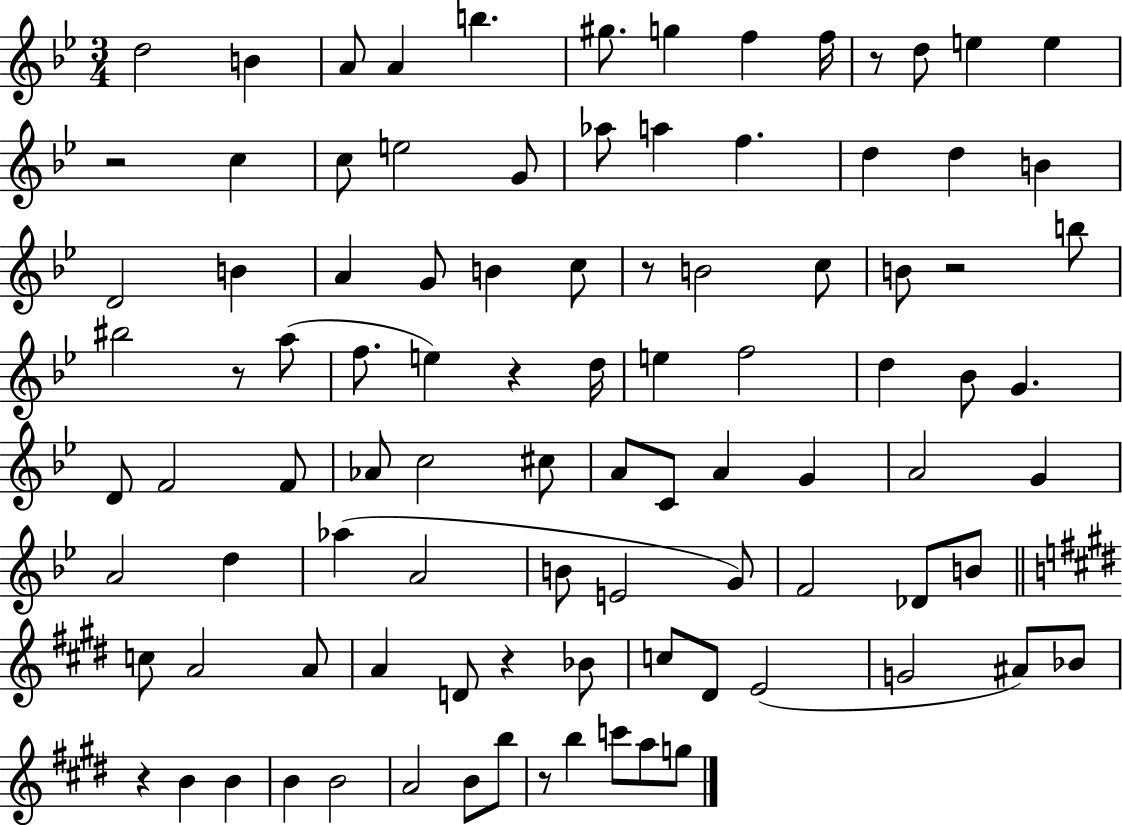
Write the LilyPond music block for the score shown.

{
  \clef treble
  \numericTimeSignature
  \time 3/4
  \key bes \major
  d''2 b'4 | a'8 a'4 b''4. | gis''8. g''4 f''4 f''16 | r8 d''8 e''4 e''4 | \break r2 c''4 | c''8 e''2 g'8 | aes''8 a''4 f''4. | d''4 d''4 b'4 | \break d'2 b'4 | a'4 g'8 b'4 c''8 | r8 b'2 c''8 | b'8 r2 b''8 | \break bis''2 r8 a''8( | f''8. e''4) r4 d''16 | e''4 f''2 | d''4 bes'8 g'4. | \break d'8 f'2 f'8 | aes'8 c''2 cis''8 | a'8 c'8 a'4 g'4 | a'2 g'4 | \break a'2 d''4 | aes''4( a'2 | b'8 e'2 g'8) | f'2 des'8 b'8 | \break \bar "||" \break \key e \major c''8 a'2 a'8 | a'4 d'8 r4 bes'8 | c''8 dis'8 e'2( | g'2 ais'8) bes'8 | \break r4 b'4 b'4 | b'4 b'2 | a'2 b'8 b''8 | r8 b''4 c'''8 a''8 g''8 | \break \bar "|."
}